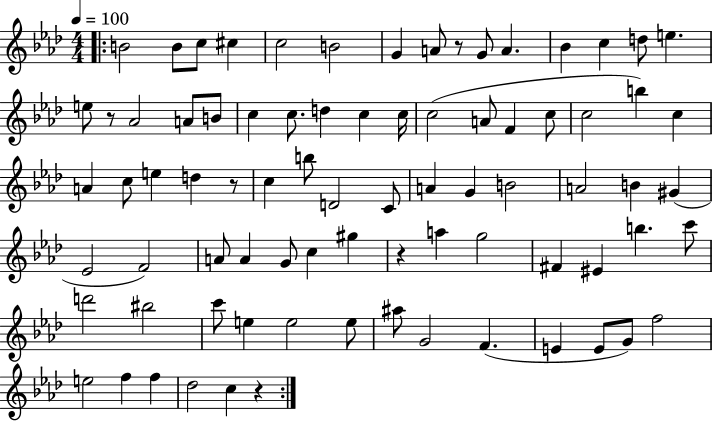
{
  \clef treble
  \numericTimeSignature
  \time 4/4
  \key aes \major
  \tempo 4 = 100
  \repeat volta 2 { \bar ".|:" b'2 b'8 c''8 cis''4 | c''2 b'2 | g'4 a'8 r8 g'8 a'4. | bes'4 c''4 d''8 e''4. | \break e''8 r8 aes'2 a'8 b'8 | c''4 c''8. d''4 c''4 c''16 | c''2( a'8 f'4 c''8 | c''2 b''4) c''4 | \break a'4 c''8 e''4 d''4 r8 | c''4 b''8 d'2 c'8 | a'4 g'4 b'2 | a'2 b'4 gis'4( | \break ees'2 f'2) | a'8 a'4 g'8 c''4 gis''4 | r4 a''4 g''2 | fis'4 eis'4 b''4. c'''8 | \break d'''2 bis''2 | c'''8 e''4 e''2 e''8 | ais''8 g'2 f'4.( | e'4 e'8 g'8) f''2 | \break e''2 f''4 f''4 | des''2 c''4 r4 | }
}